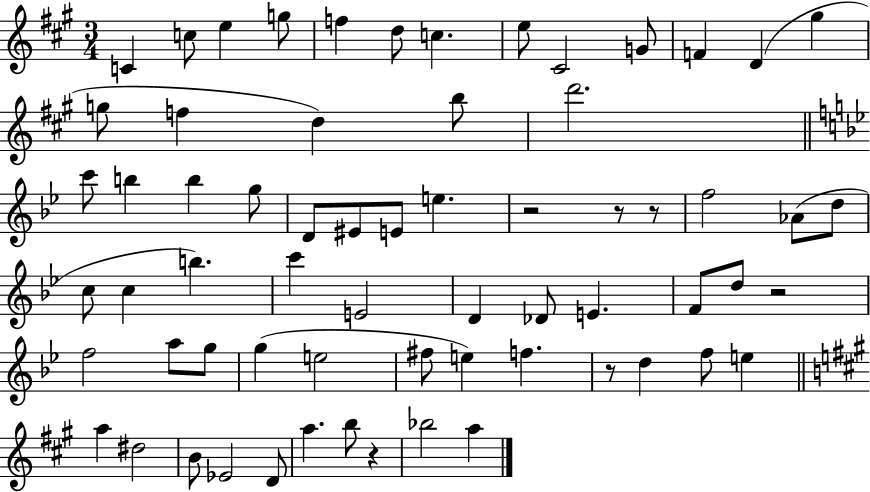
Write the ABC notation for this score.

X:1
T:
M:3/4
L:1/8
K:A
=C2 =c e2 =g | =f2 d =c3 | e C4 =G | =F2 (D2 g2 |
=g =f2 d2) b | d'6 ||
K:Gm
c' =b2 =b2 g | D ^E =E =e3 | z4 z z | f4 (_A d |
c c2 =b3) | c'2 =E4 | D2 _D =E3 | F d z4 |
f4 a g | (g2 =e4 | ^f =e2) =f3 | z d2 f =e2 ||
K:A
a2 ^d4 | B _E4 D | a3 b z2 | _b4 a2 |]